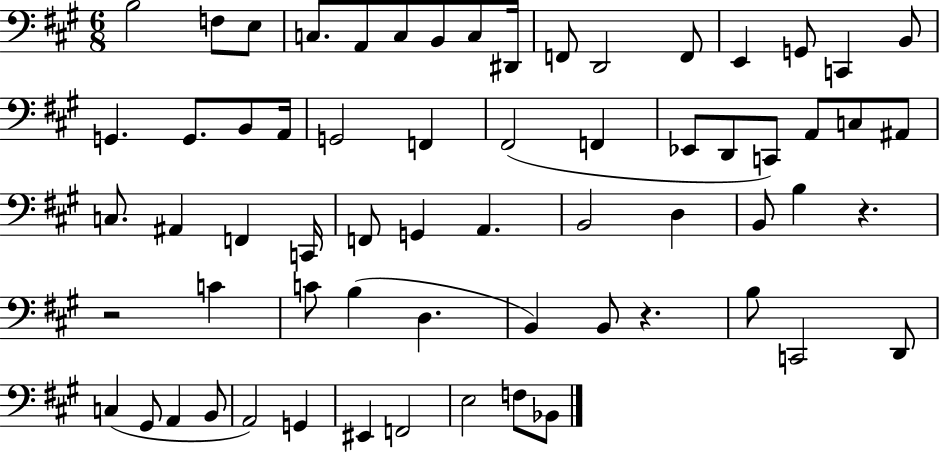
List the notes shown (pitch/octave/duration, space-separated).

B3/h F3/e E3/e C3/e. A2/e C3/e B2/e C3/e D#2/s F2/e D2/h F2/e E2/q G2/e C2/q B2/e G2/q. G2/e. B2/e A2/s G2/h F2/q F#2/h F2/q Eb2/e D2/e C2/e A2/e C3/e A#2/e C3/e. A#2/q F2/q C2/s F2/e G2/q A2/q. B2/h D3/q B2/e B3/q R/q. R/h C4/q C4/e B3/q D3/q. B2/q B2/e R/q. B3/e C2/h D2/e C3/q G#2/e A2/q B2/e A2/h G2/q E#2/q F2/h E3/h F3/e Bb2/e